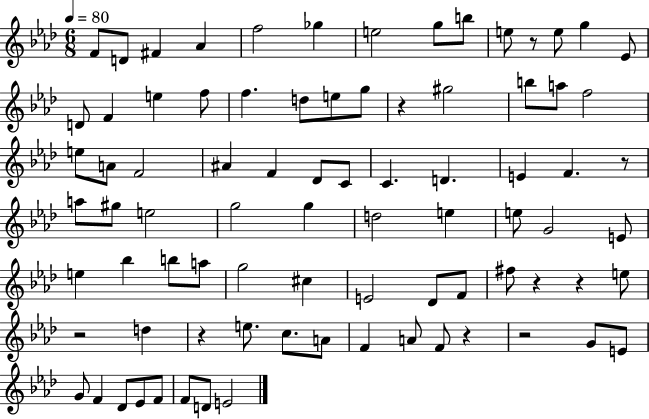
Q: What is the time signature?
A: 6/8